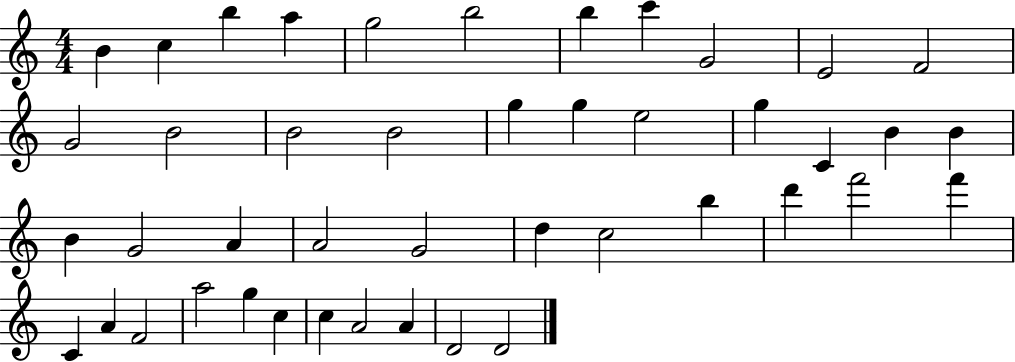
X:1
T:
M:4/4
L:1/8
K:C
B2 c2 b2 a2 | g4 b4 | b2 c'2 G4 | E4 F4 |
G4 B4 | B4 B4 | g2 g2 e4 | g2 C2 B2 B2 |
B2 G4 A2 | A4 G4 | d2 c4 b2 | d'2 f'4 f'2 |
C2 A2 F4 | a4 g2 c2 | c2 A4 A2 | D4 D4 |]